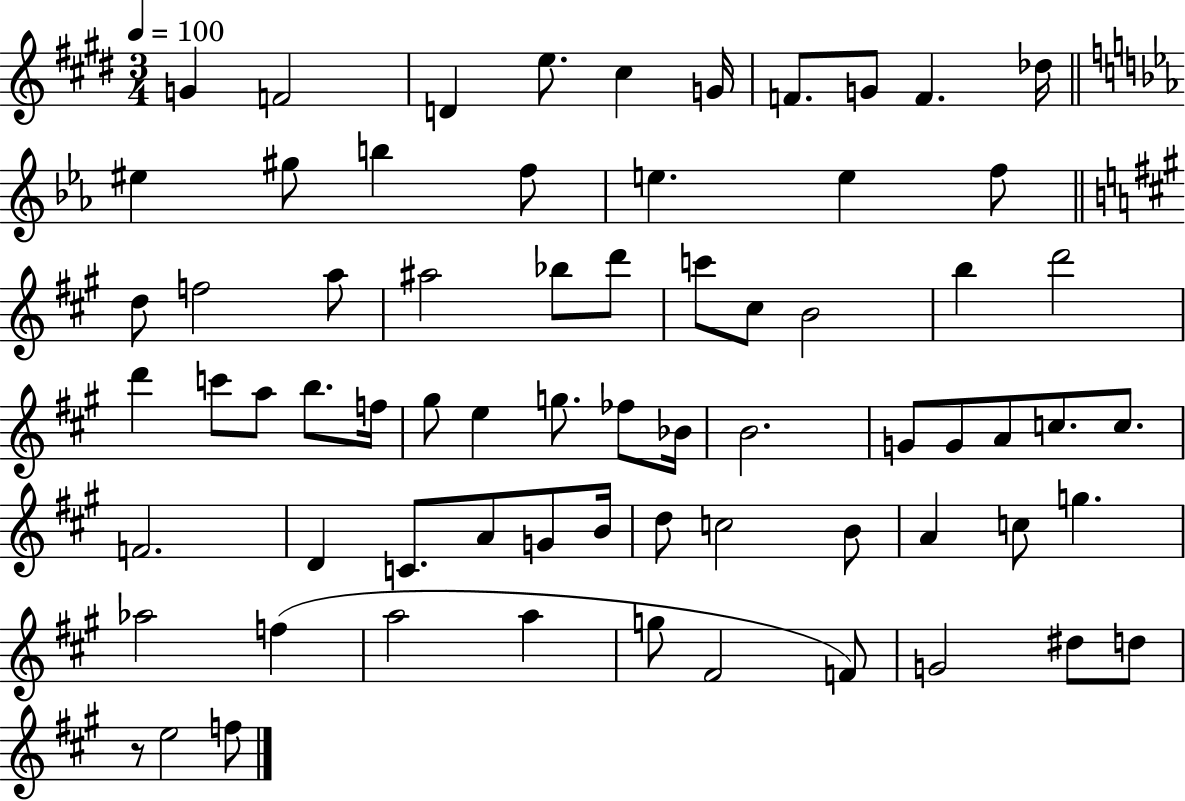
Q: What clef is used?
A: treble